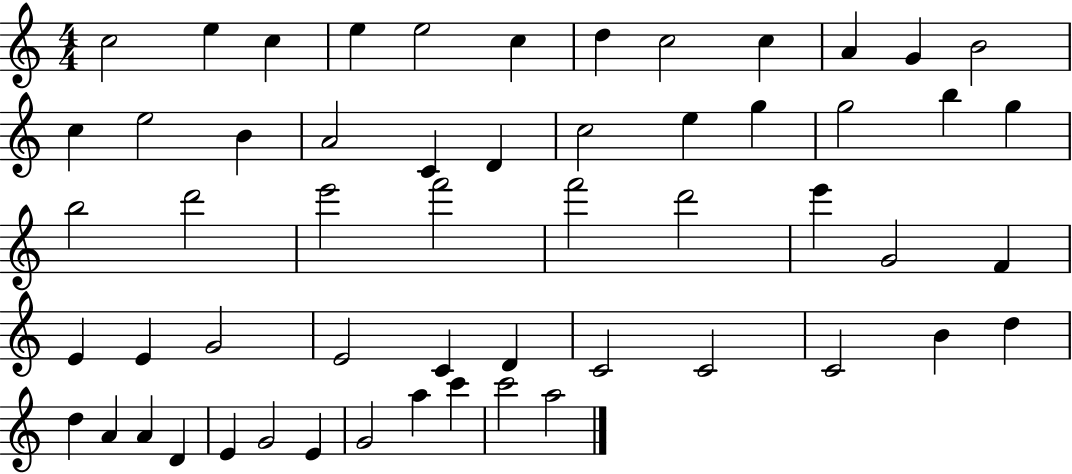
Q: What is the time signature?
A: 4/4